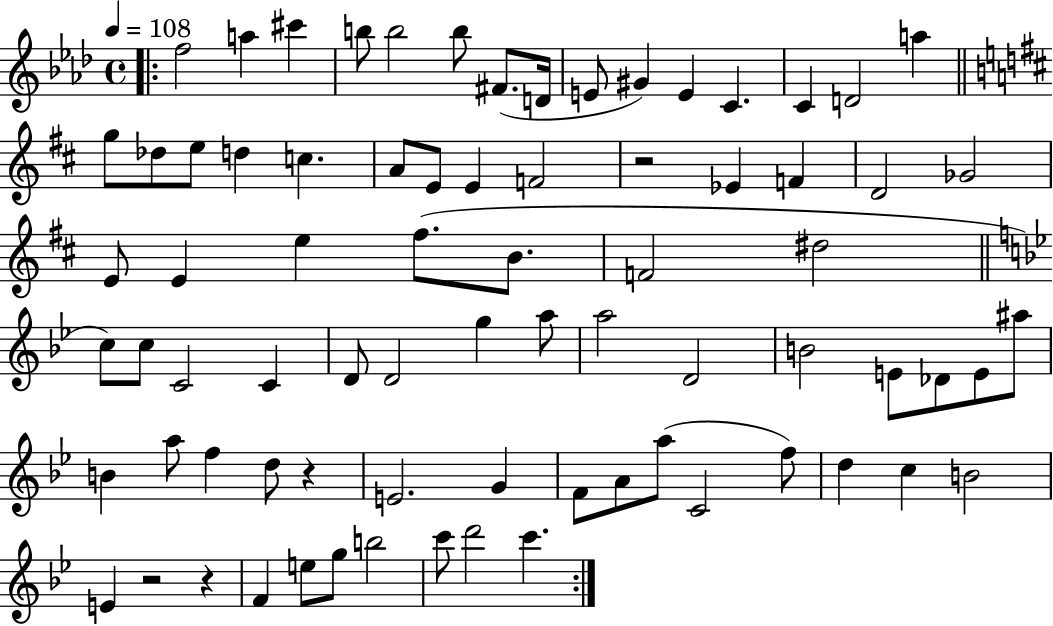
{
  \clef treble
  \time 4/4
  \defaultTimeSignature
  \key aes \major
  \tempo 4 = 108
  \repeat volta 2 { \bar ".|:" f''2 a''4 cis'''4 | b''8 b''2 b''8 fis'8.( d'16 | e'8 gis'4) e'4 c'4. | c'4 d'2 a''4 | \break \bar "||" \break \key d \major g''8 des''8 e''8 d''4 c''4. | a'8 e'8 e'4 f'2 | r2 ees'4 f'4 | d'2 ges'2 | \break e'8 e'4 e''4 fis''8.( b'8. | f'2 dis''2 | \bar "||" \break \key g \minor c''8) c''8 c'2 c'4 | d'8 d'2 g''4 a''8 | a''2 d'2 | b'2 e'8 des'8 e'8 ais''8 | \break b'4 a''8 f''4 d''8 r4 | e'2. g'4 | f'8 a'8 a''8( c'2 f''8) | d''4 c''4 b'2 | \break e'4 r2 r4 | f'4 e''8 g''8 b''2 | c'''8 d'''2 c'''4. | }
}